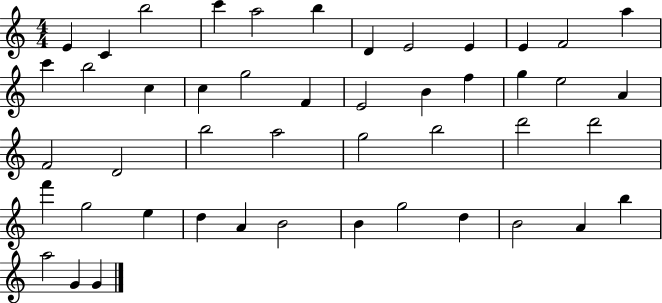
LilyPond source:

{
  \clef treble
  \numericTimeSignature
  \time 4/4
  \key c \major
  e'4 c'4 b''2 | c'''4 a''2 b''4 | d'4 e'2 e'4 | e'4 f'2 a''4 | \break c'''4 b''2 c''4 | c''4 g''2 f'4 | e'2 b'4 f''4 | g''4 e''2 a'4 | \break f'2 d'2 | b''2 a''2 | g''2 b''2 | d'''2 d'''2 | \break f'''4 g''2 e''4 | d''4 a'4 b'2 | b'4 g''2 d''4 | b'2 a'4 b''4 | \break a''2 g'4 g'4 | \bar "|."
}